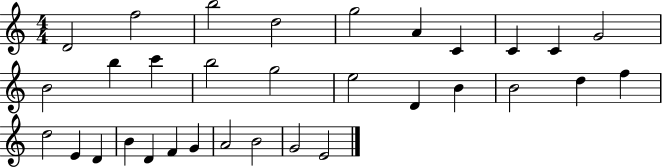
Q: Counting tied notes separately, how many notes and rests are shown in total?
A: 32